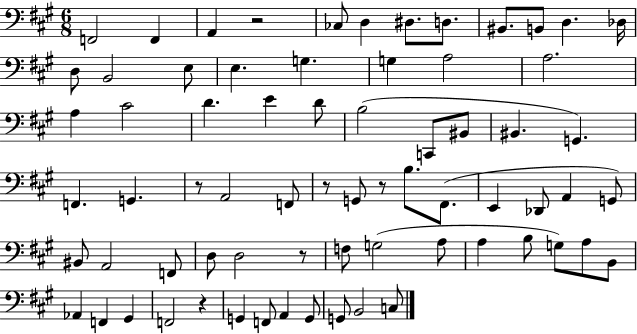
X:1
T:
M:6/8
L:1/8
K:A clef=bass
=F,,4 =F,,2 | A,,2 z4 | _C, D,2 ^D,3/2 =D,3/2 | ^B,,3/2 =B,, D,3 _D,/2 |
D, B,,4 E, | E,3 =G,3 | =G,2 A,4 | A,6 |
A,2 C4 | D3 E2 D | (B,4 =C,, ^B,, | ^B,,3 =G,,3) |
=F,,3 =G,,3 | z A,,4 =F,, | z =G,, z B,3/2 (F,,3/2 | E,,2 _D,, A,,2 =G,,) |
^B,, A,,4 =F,, | D, D,4 z | =F, (=G,4 A, | A,2 B, =G,) A, B,, |
_A,,2 =F,,2 G,,2 | =F,,4 z2 | =G,,2 =F,, A,,2 =G,, | =G,, B,,4 =C, |]